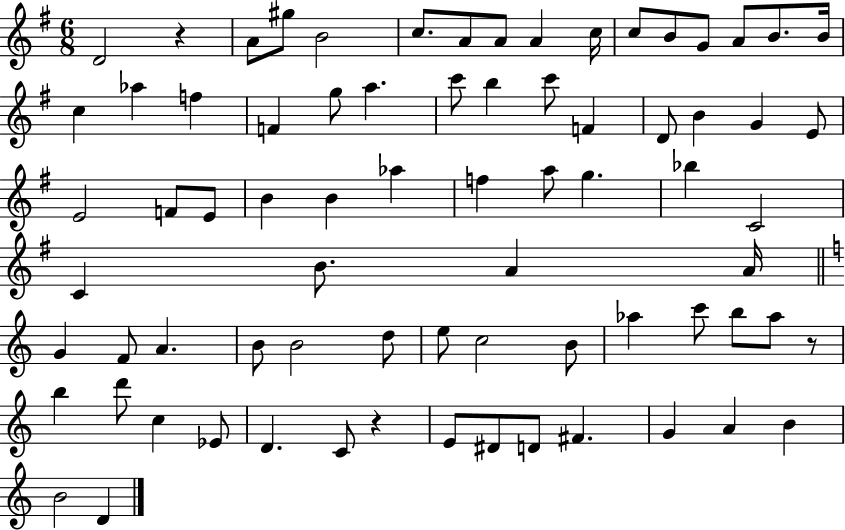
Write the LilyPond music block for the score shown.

{
  \clef treble
  \numericTimeSignature
  \time 6/8
  \key g \major
  d'2 r4 | a'8 gis''8 b'2 | c''8. a'8 a'8 a'4 c''16 | c''8 b'8 g'8 a'8 b'8. b'16 | \break c''4 aes''4 f''4 | f'4 g''8 a''4. | c'''8 b''4 c'''8 f'4 | d'8 b'4 g'4 e'8 | \break e'2 f'8 e'8 | b'4 b'4 aes''4 | f''4 a''8 g''4. | bes''4 c'2 | \break c'4 b'8. a'4 a'16 | \bar "||" \break \key c \major g'4 f'8 a'4. | b'8 b'2 d''8 | e''8 c''2 b'8 | aes''4 c'''8 b''8 aes''8 r8 | \break b''4 d'''8 c''4 ees'8 | d'4. c'8 r4 | e'8 dis'8 d'8 fis'4. | g'4 a'4 b'4 | \break b'2 d'4 | \bar "|."
}